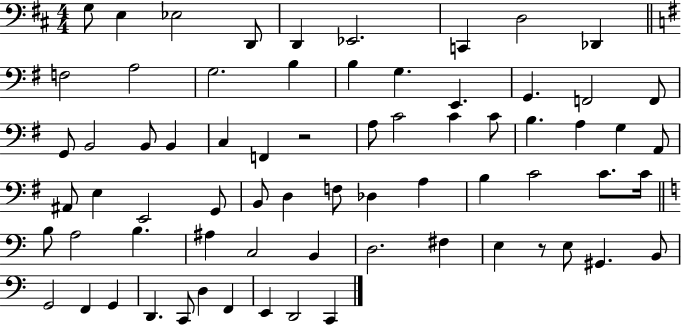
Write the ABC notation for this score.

X:1
T:
M:4/4
L:1/8
K:D clef=bass
G, E,2 _E,4 D,, | D,,2 _E,,6 | =C,,2 D,4 _D,,2 ||
K:G clef=bass
=F,4 A,4 | G,6 B,2 | B,2 G,3 E,,3 | G,,3 =F,,4 =F,, |
G,, B,,4 B,, B,,2 | C,2 =F,,2 z4 | A, C4 C2 C | B,3 A,2 G,2 A,, |
^A,, E,2 E,,4 G,, | B,, D,2 =F, _D,2 A,2 | B,2 C4 C3/2 C/2 ||
K:Am clef=bass
B, A,4 B,3 | ^A,2 C,4 B,,2 | D,6 ^F,2 | E,2 z E, ^G,,3 B,, |
G,,4 F,,2 G,,2 | D,,3 C,, D,2 F,,2 | E,,2 D,,4 C,,2 |]